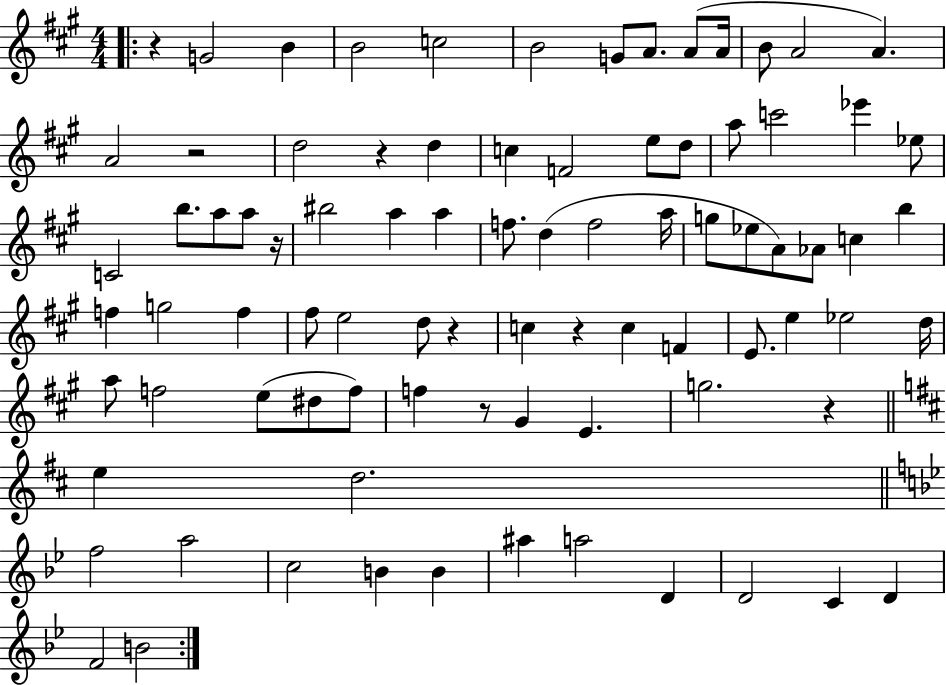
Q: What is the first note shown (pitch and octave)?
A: G4